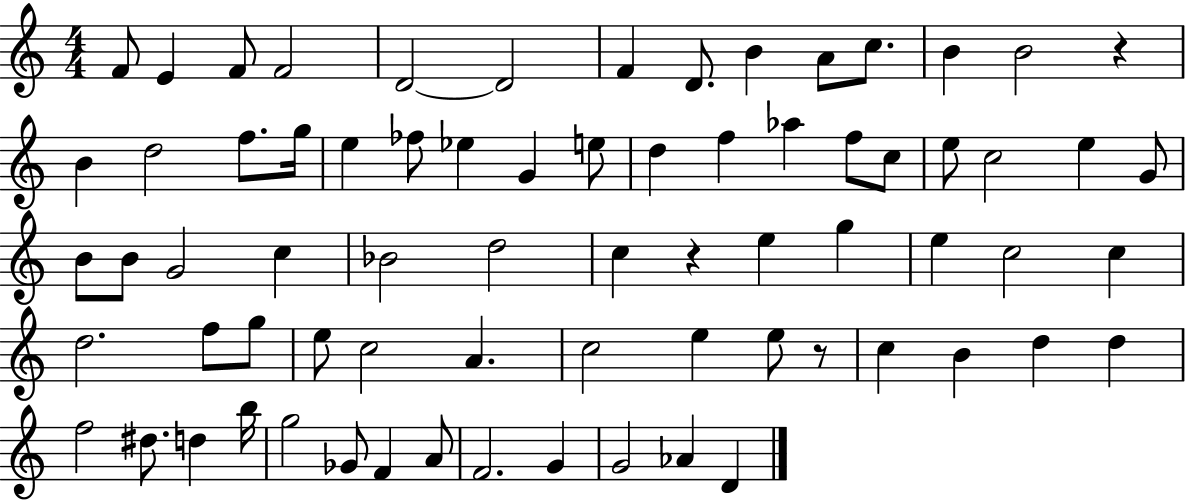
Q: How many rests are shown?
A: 3